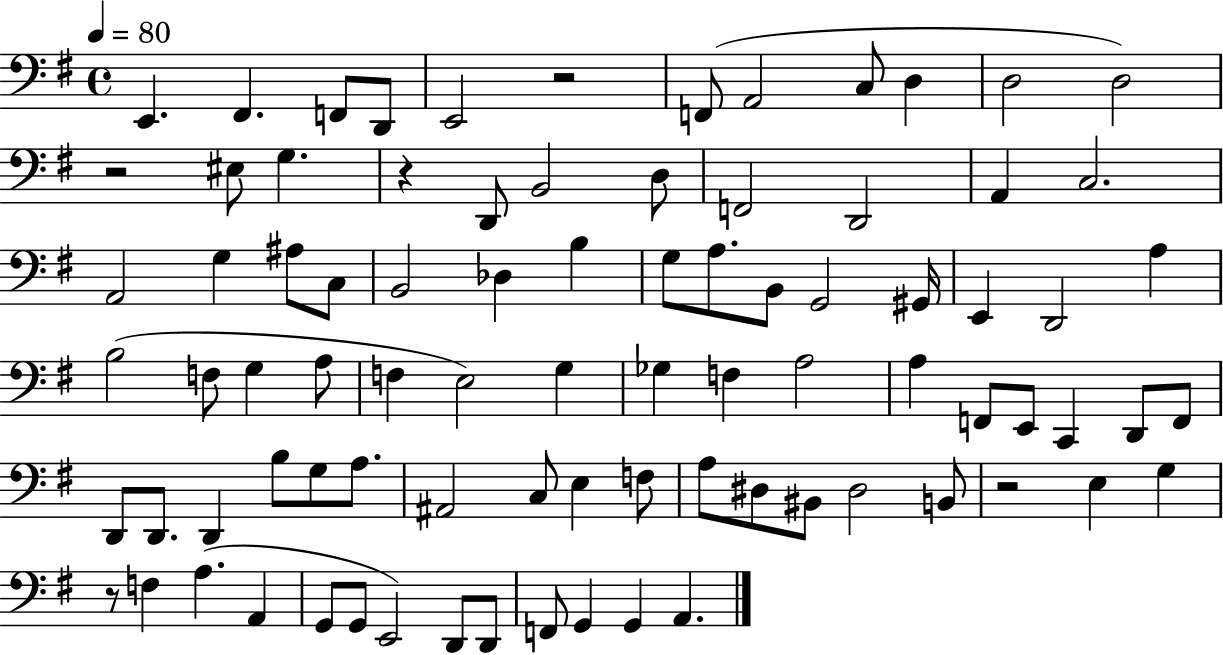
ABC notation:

X:1
T:
M:C
L:1/8
Q:1/4=80
K:G clef=bass
E,,3 F,,3 =F,, D,, | E,,4 z4 | (=F,, A,,4 C, D,2 | D,4 D,4) |
z4 ^E, G,3 | z2 D,, B,,4 D, | =F,,4 D,,4 | A,,2 C,6 |
A,,4 G,2 ^A, C, | B,,4 _D,2 B,2 | G, A,3/2 B,, G,,4 ^G,,/2 | E,,2 D,,4 A,2 |
(B,4 =F, G,2 A, | =F,2 E,4) G,2 | _G,2 =F,2 A,4 | A,2 =F,, E,, C,,2 D,, =F,, |
D,, D,,3/2 D,,2 B, G, A,3/2 | ^A,,4 C, E,2 =F, | A, ^D, ^B,, ^D,4 =B,, | z4 E,2 G,2 |
z =F,2 (A,3 A,,2 | G,, G,, E,,4) D,, D,, | =F,, G,,2 G,,2 A,,3 |]